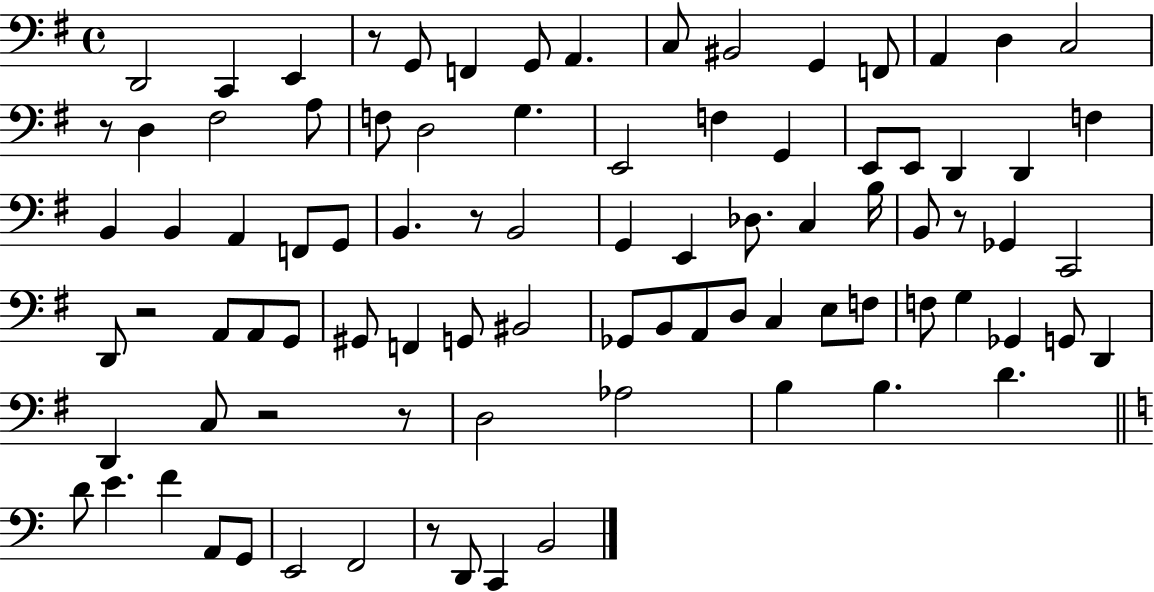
D2/h C2/q E2/q R/e G2/e F2/q G2/e A2/q. C3/e B#2/h G2/q F2/e A2/q D3/q C3/h R/e D3/q F#3/h A3/e F3/e D3/h G3/q. E2/h F3/q G2/q E2/e E2/e D2/q D2/q F3/q B2/q B2/q A2/q F2/e G2/e B2/q. R/e B2/h G2/q E2/q Db3/e. C3/q B3/s B2/e R/e Gb2/q C2/h D2/e R/h A2/e A2/e G2/e G#2/e F2/q G2/e B#2/h Gb2/e B2/e A2/e D3/e C3/q E3/e F3/e F3/e G3/q Gb2/q G2/e D2/q D2/q C3/e R/h R/e D3/h Ab3/h B3/q B3/q. D4/q. D4/e E4/q. F4/q A2/e G2/e E2/h F2/h R/e D2/e C2/q B2/h